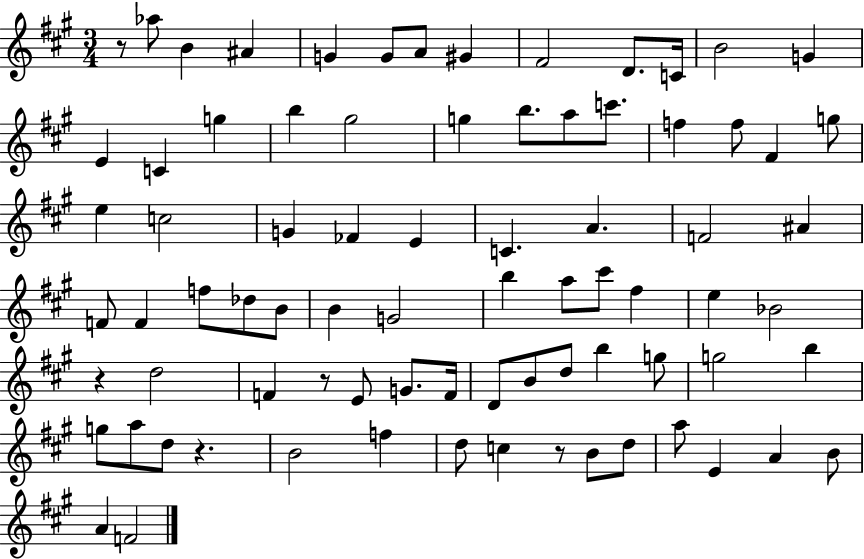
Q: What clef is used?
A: treble